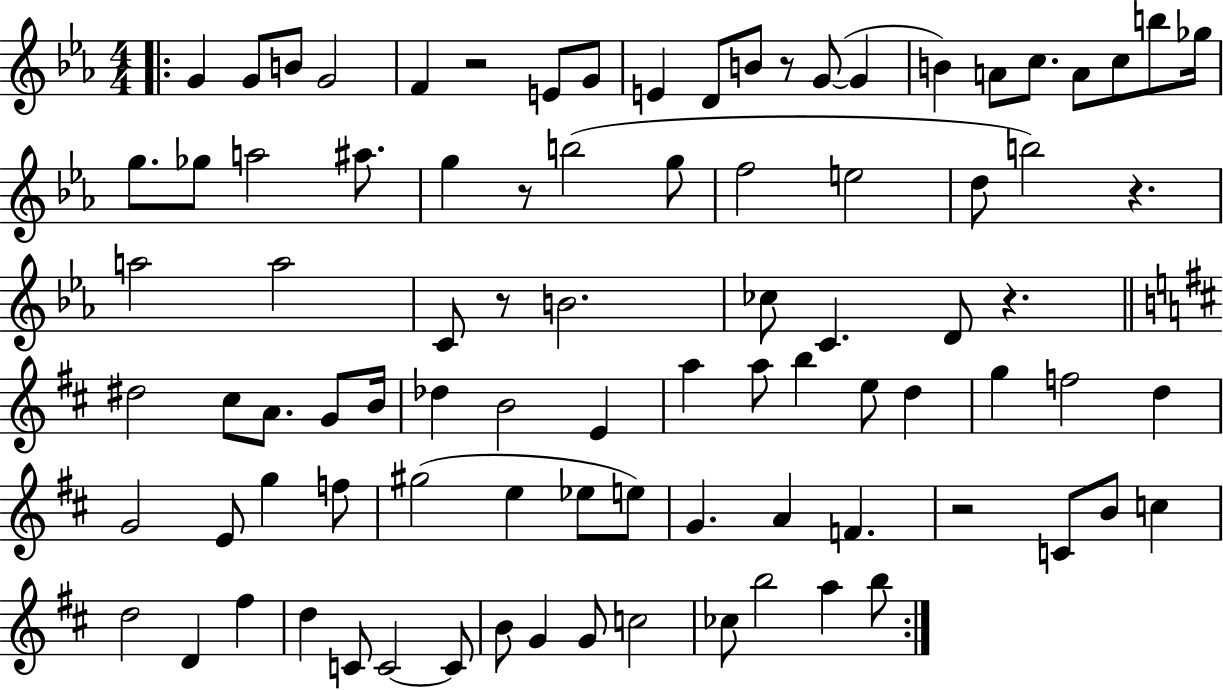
G4/q G4/e B4/e G4/h F4/q R/h E4/e G4/e E4/q D4/e B4/e R/e G4/e G4/q B4/q A4/e C5/e. A4/e C5/e B5/e Gb5/s G5/e. Gb5/e A5/h A#5/e. G5/q R/e B5/h G5/e F5/h E5/h D5/e B5/h R/q. A5/h A5/h C4/e R/e B4/h. Cb5/e C4/q. D4/e R/q. D#5/h C#5/e A4/e. G4/e B4/s Db5/q B4/h E4/q A5/q A5/e B5/q E5/e D5/q G5/q F5/h D5/q G4/h E4/e G5/q F5/e G#5/h E5/q Eb5/e E5/e G4/q. A4/q F4/q. R/h C4/e B4/e C5/q D5/h D4/q F#5/q D5/q C4/e C4/h C4/e B4/e G4/q G4/e C5/h Cb5/e B5/h A5/q B5/e